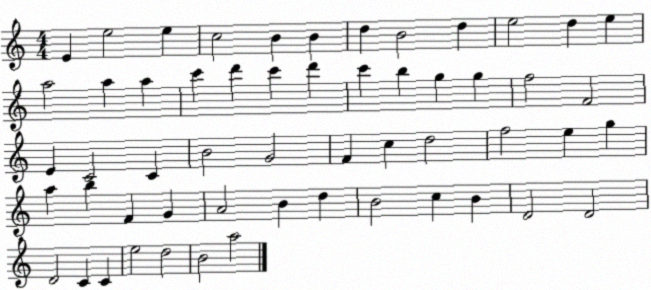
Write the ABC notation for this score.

X:1
T:
M:4/4
L:1/8
K:C
E2 e4 e2 | c4 B2 B2 | d2 B4 d2 | e4 d2 e2 |
a4 a2 a2 | c'2 d'2 c'2 d'2 | c'2 b2 g2 g2 | f4 F4 |
E2 C4 C2 | B4 G4 | F2 c2 d4 | f4 e2 g2 |
a2 b2 F2 G2 | A4 B2 d2 | B4 c2 B2 | D4 D4 |
D4 C2 C2 | e4 d4 | B4 a4 |]